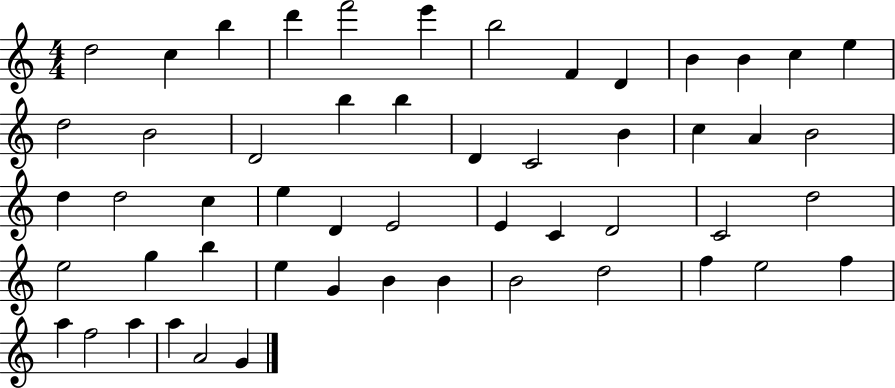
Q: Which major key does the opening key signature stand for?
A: C major